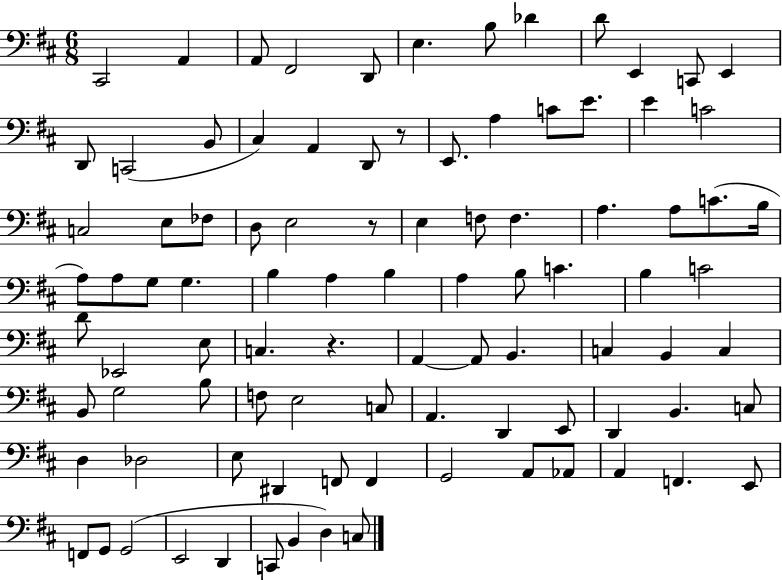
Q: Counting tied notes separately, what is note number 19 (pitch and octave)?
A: E2